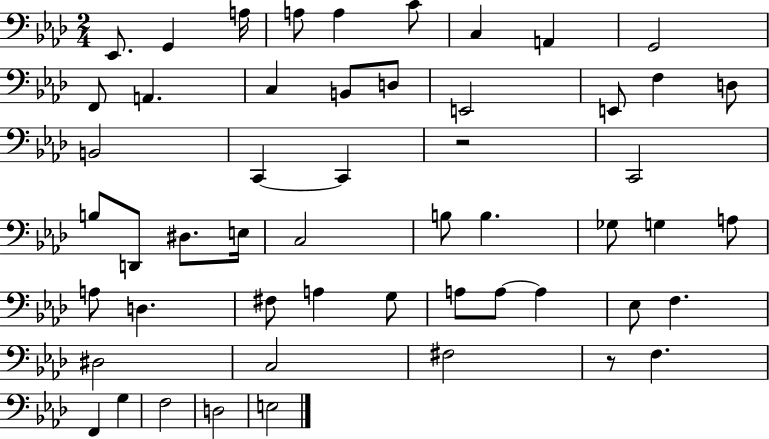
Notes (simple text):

Eb2/e. G2/q A3/s A3/e A3/q C4/e C3/q A2/q G2/h F2/e A2/q. C3/q B2/e D3/e E2/h E2/e F3/q D3/e B2/h C2/q C2/q R/h C2/h B3/e D2/e D#3/e. E3/s C3/h B3/e B3/q. Gb3/e G3/q A3/e A3/e D3/q. F#3/e A3/q G3/e A3/e A3/e A3/q Eb3/e F3/q. D#3/h C3/h F#3/h R/e F3/q. F2/q G3/q F3/h D3/h E3/h